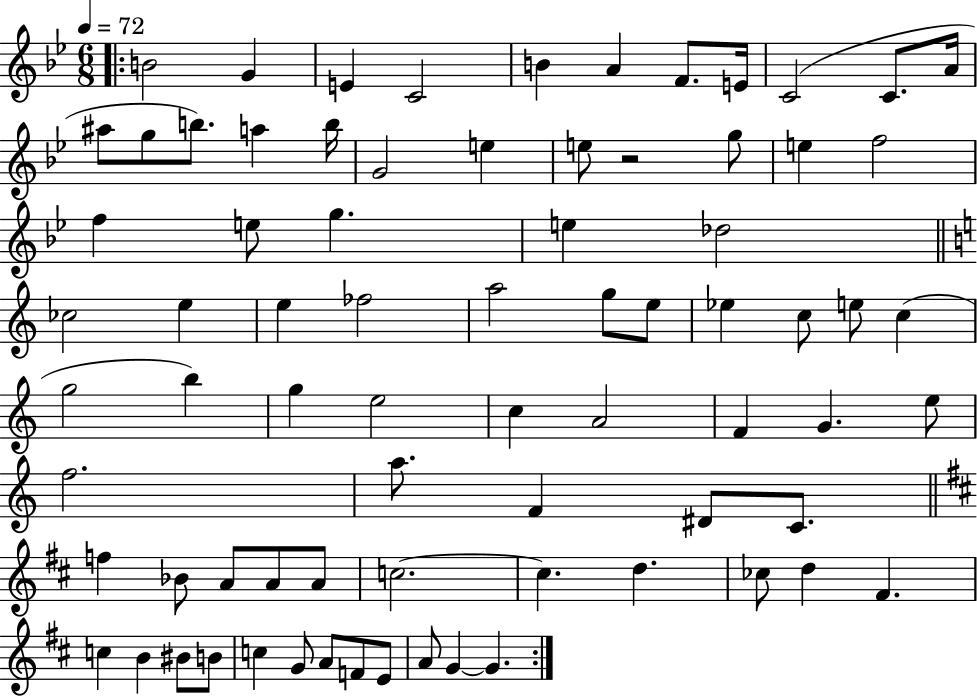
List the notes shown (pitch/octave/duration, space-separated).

B4/h G4/q E4/q C4/h B4/q A4/q F4/e. E4/s C4/h C4/e. A4/s A#5/e G5/e B5/e. A5/q B5/s G4/h E5/q E5/e R/h G5/e E5/q F5/h F5/q E5/e G5/q. E5/q Db5/h Cb5/h E5/q E5/q Fb5/h A5/h G5/e E5/e Eb5/q C5/e E5/e C5/q G5/h B5/q G5/q E5/h C5/q A4/h F4/q G4/q. E5/e F5/h. A5/e. F4/q D#4/e C4/e. F5/q Bb4/e A4/e A4/e A4/e C5/h. C5/q. D5/q. Cb5/e D5/q F#4/q. C5/q B4/q B#4/e B4/e C5/q G4/e A4/e F4/e E4/e A4/e G4/q G4/q.